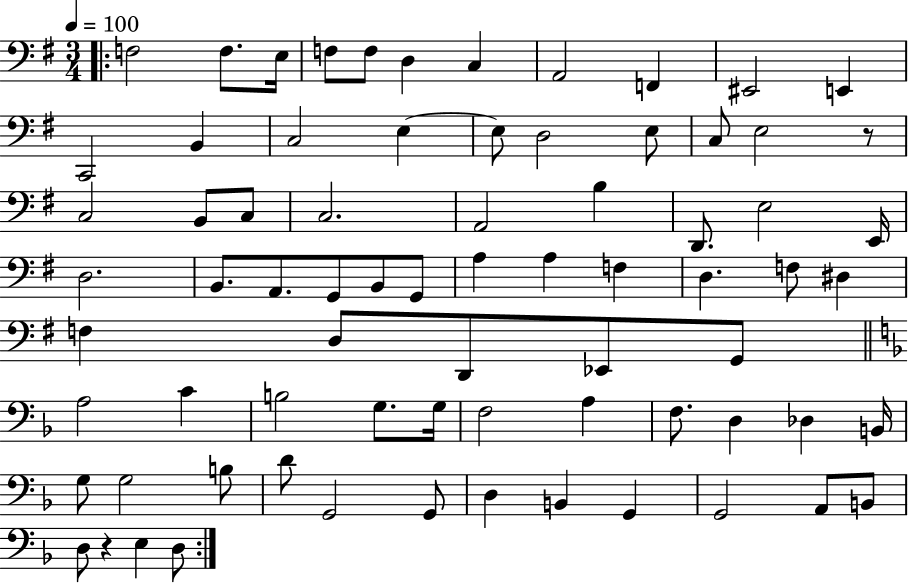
F3/h F3/e. E3/s F3/e F3/e D3/q C3/q A2/h F2/q E#2/h E2/q C2/h B2/q C3/h E3/q E3/e D3/h E3/e C3/e E3/h R/e C3/h B2/e C3/e C3/h. A2/h B3/q D2/e. E3/h E2/s D3/h. B2/e. A2/e. G2/e B2/e G2/e A3/q A3/q F3/q D3/q. F3/e D#3/q F3/q D3/e D2/e Eb2/e G2/e A3/h C4/q B3/h G3/e. G3/s F3/h A3/q F3/e. D3/q Db3/q B2/s G3/e G3/h B3/e D4/e G2/h G2/e D3/q B2/q G2/q G2/h A2/e B2/e D3/e R/q E3/q D3/e